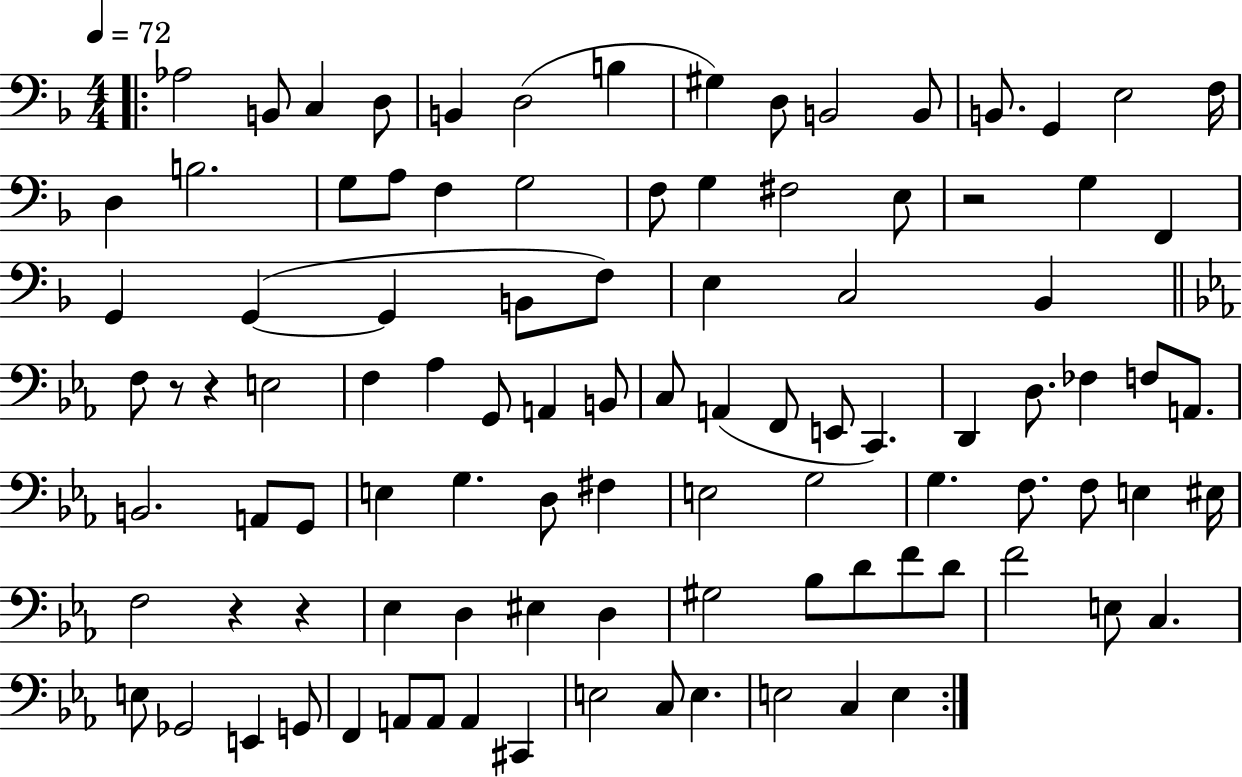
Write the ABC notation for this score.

X:1
T:
M:4/4
L:1/8
Q:1/4=72
K:F clef=bass
|: _A,4 =B,, C,2 D, | =B,,2 (D,4 =B,2 | ^G,2) D, =B,,4 =B,, | =B,,3/2 G,,2 E,4 F,/2 |
D,2 =B,6 | G, A, F,2 G,4 | F, G,2 ^F,4 E, | z4 G,2 F,,2 |
G,,2 (G,,2- G,,2 =B,, F,) | E,2 C,4 B,,2 ||
K:Eb clef=bass
F, z z2 =E,4 | F,2 A,2 G,, =A,,2 =B,, | C, (=A,,2 F,, =E,, C,,3) | D,,2 D,3/2 _F,2 =F, =A,,3/2 |
=B,,6 =A,, G,, | =E,2 G,3 D, ^F,2 | =E,4 G,4 | G,3 F,3/2 F, =E,2 ^E,/2 |
F,4 z2 z2 | E,2 D,2 ^E,2 D,2 | ^G,4 B, D F D | F4 =E, C,3 |
=E, _G,,4 =E,,2 =G,, | F,,2 =A,, =A,, =A,,2 ^C,,2 | =E,4 C, =E,3 | =E,4 C,2 =E,2 :|